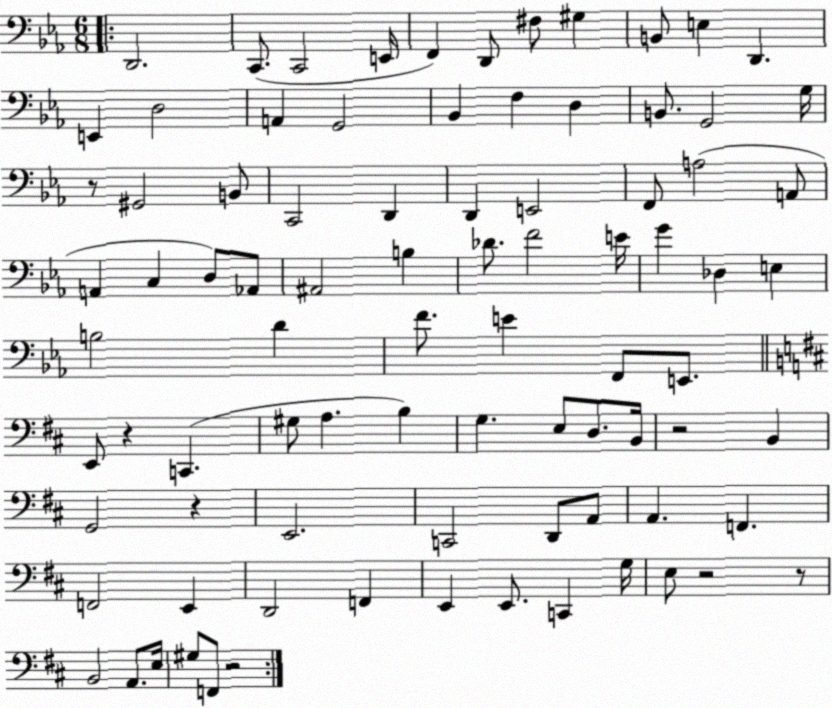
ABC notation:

X:1
T:
M:6/8
L:1/8
K:Eb clef=bass
|: D,,6 | (C,,3/2 C,,4 =E,,/2 | F,,2) D,, ^F, ^G,2 | =B,, =E,2 D,,3 |
=E,,2 D,4 | =A,,2 G,,4 | B,,2 F,2 D,2 | =B,,3/2 G,,4 G,/2 |
z ^G,,4 =B,, | C,,4 D,,2 | D,,2 =E,,4 | F,, (=A,4 =A,, |
=A,,2 C,2 D,) _A,, | ^A,,4 =B,2 | _D3/2 F4 =E/2 | G2 _D,2 =E,2 |
=B,4 D2 | F3/2 =E2 F,, =E,,3/2 ||
K:Bm clef=bass
E,, z2 (=C,,3 | ^G, A,3 B,2) | G,3 E, D,3/2 B,,/2 | z4 B,,2 |
G,,4 z2 | E,,6 | =C,,4 D,, A,, | A,,3 =F,,3 |
=F,,4 E,,2 | D,,4 =F,,2 | E,,2 E,,3/2 =C,,2 G,/2 | E, z4 z |
B,,4 A,,3/2 E,/2 | ^G, =F,, z4 :|